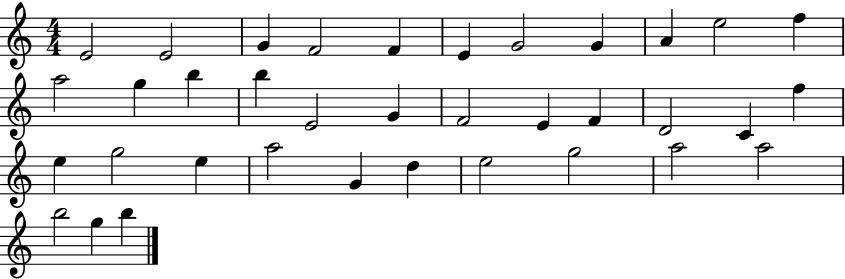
E4/h E4/h G4/q F4/h F4/q E4/q G4/h G4/q A4/q E5/h F5/q A5/h G5/q B5/q B5/q E4/h G4/q F4/h E4/q F4/q D4/h C4/q F5/q E5/q G5/h E5/q A5/h G4/q D5/q E5/h G5/h A5/h A5/h B5/h G5/q B5/q